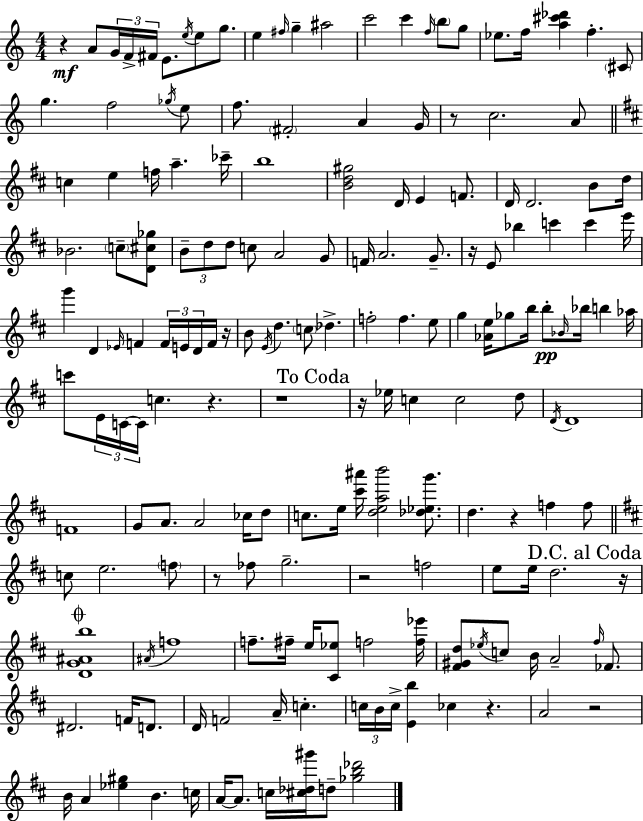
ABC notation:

X:1
T:
M:4/4
L:1/8
K:C
!mf!z2 A (3G/2 !accent!F/2 ^F/2 E3/2 {/e/2} e g3/2 | e2 {^f/2} !tenuto!g2 ^a4 | c'4 c'2 {f/2} b g | _e3/2 f/2 [a^c'_d']2 .f3 ^C |
g3 f4 {/_g/2} e | f3/2 .^F4 A2 G/2 | z c6 A ||
K:D
=c2 e2 =f/2 !tenuto!a3 !tenuto!_c'/2 | b8 | [Bd^g]4 D/2 E2 =F3/2 | D/2 D6 B d/2 |
_B6 !tenuto!=c [D^c_g] | (3!tenuto!B d d =c A4 G | =F/2 A6 !tenuto!G3/2 | z/2 E _b2 =c'2 =c'2 e'/2 |
g'2 D2 {_E/2} =F2 (3=F/2 =E/2 D/2 =F/2 z/2 | B {/E/2} d3 =c !accent!_d3 | .=f4 =f3 e | g2 [_Ae]/2 _g b/2 !pp!.b {_B/2} _b/2 =b2 _a/2 |
=c' (3E/2 =C/2- =C/2 =c3 z3 | z8 "^To Coda"| z/2 _e/2 =c2 =c4 d | {/D/2} D8 |
=F8 | G A3/2 A4 _c/2 d | =c3/2 e/2 [^c'^a']/2 [de=ab']4 [_d_eg']3/2 | d3 z2 =f2 =f ||
K:D
=c e6 =f | z _f !tenuto!g6 | z4 =f4 | e e/2 d6 z/2 "^D.C. al Coda"|
!coda![DG^Ab]8 | {/^A/2} =f8 | !tenuto!=f3/2 !tenuto!^f/2 e/2 [C_e] =f4 [=f_e']/2 | [F^Gd] {/_e/2} =c B/2 !tenuto!A4 {f/2} _F3/2 |
^D6 =F/2 =D3/2 | D/2 =F4 !tenuto!A/2 .=c3 | (3=c/2 B/2 !accent!=c/2 [Eb]2 _c2 z3 | A4 z4 |
B/2 A2 [_e^g]2 B3 =c/2 | A/2- A3/2 =c/2 [^c_d^g']/2 !tenuto!=d [_gb_d']4 |]